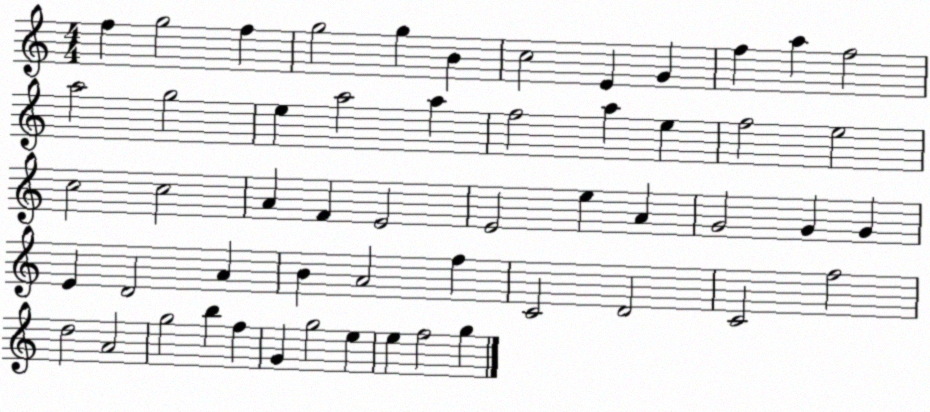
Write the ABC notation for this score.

X:1
T:
M:4/4
L:1/8
K:C
f2 g4 f2 | g4 g2 B2 | c4 E2 G2 | f2 a2 f4 |
a4 g4 | e2 a4 a2 | f4 a2 e2 | f4 e4 |
c4 c4 | A2 F2 E4 | E4 e2 A2 | G4 G2 G2 |
E2 D4 A2 | B2 A4 f2 | C4 D4 | C4 f4 |
d4 A4 | g4 b2 f2 | G2 g4 e2 | e2 f4 g2 |]